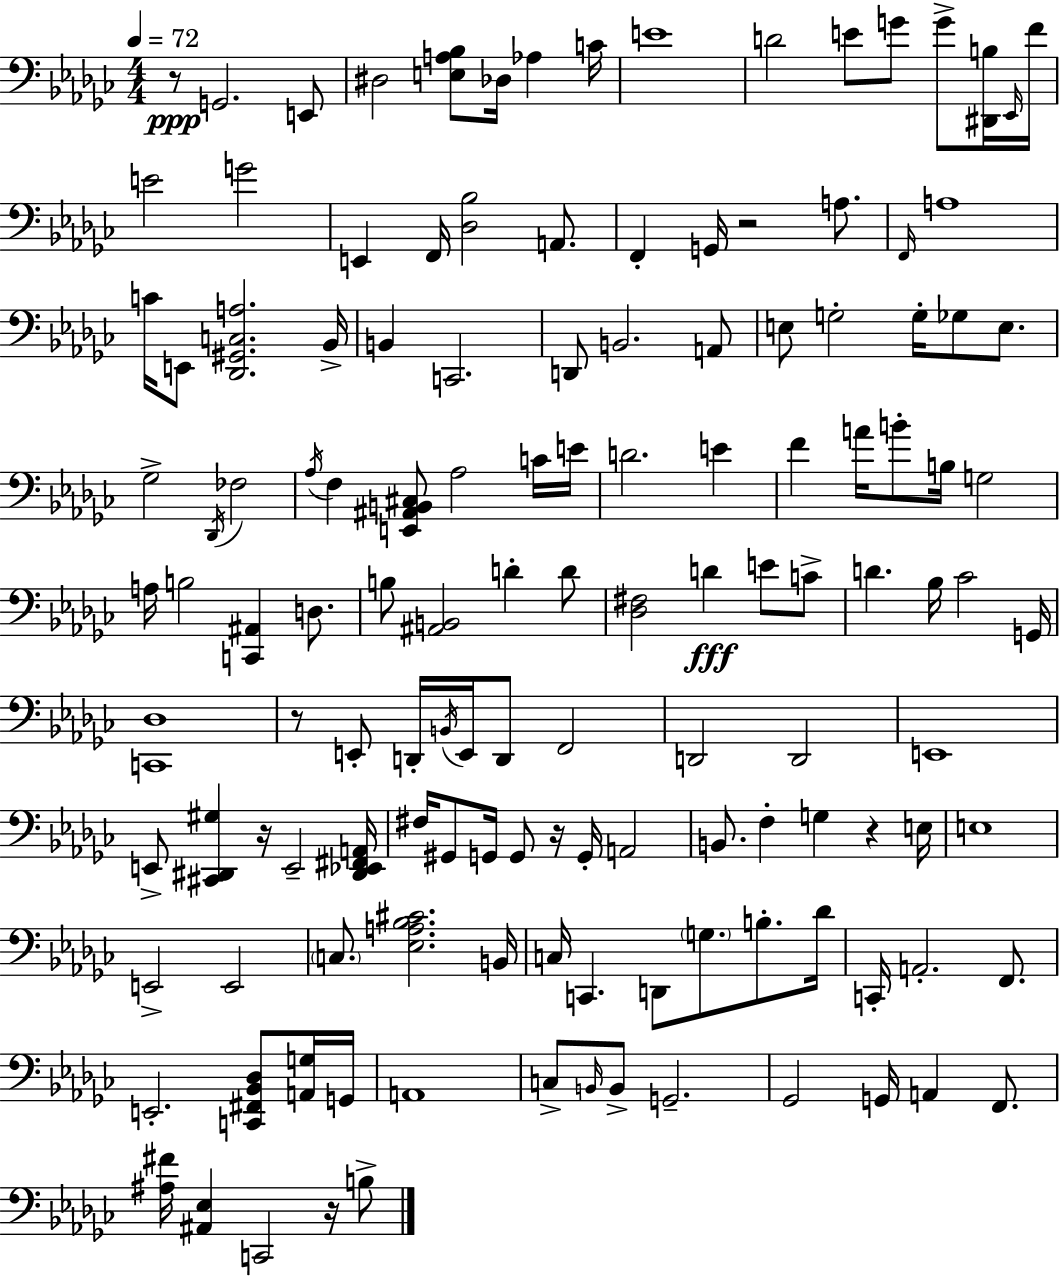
{
  \clef bass
  \numericTimeSignature
  \time 4/4
  \key ees \minor
  \tempo 4 = 72
  r8\ppp g,2. e,8 | dis2 <e a bes>8 des16 aes4 c'16 | e'1 | d'2 e'8 g'8 g'8-> <dis, b>16 \grace { ees,16 } f'16 | \break e'2 g'2 | e,4 f,16 <des bes>2 a,8. | f,4-. g,16 r2 a8. | \grace { f,16 } a1 | \break c'16 e,8 <des, gis, c a>2. bes,16-> | b,4 c,2. | d,8 b,2. a,8 | e8 g2-. g16-. ges8 e8. | \break ges2-> \acciaccatura { des,16 } fes2 | \acciaccatura { aes16 } f4 <e, ais, b, cis>8 aes2 c'16 e'16 | d'2. e'4 | f'4 a'16 b'8-. b16 g2 | \break a16 b2 <c, ais,>4 d8. | b8 <ais, b,>2 d'4-. d'8 | <des fis>2 d'4\fff e'8 c'8-> | d'4. bes16 ces'2 g,16 | \break <c, des>1 | r8 e,8-. d,16-. \acciaccatura { b,16 } e,16 d,8 f,2 | d,2 d,2 | e,1 | \break e,8-> <cis, dis, gis>4 r16 e,2-- <dis, ees, fis, a,>16 | fis16 gis,8 g,16 g,8 r16 g,16-. a,2 | b,8. f4-. g4 r4 e16 | e1 | \break e,2-> e,2 | \parenthesize c8. <ees a bes cis'>2. b,16 | c16 c,4. d,8 \parenthesize g8. b8.-. des'16 | c,16-. a,2.-. f,8. | \break e,2.-. <c, fis, bes, des>8 <a, g>16 g,16 | a,1 | c8-> \grace { b,16 } b,8-> g,2.-- | ges,2 g,16 a,4 f,8. | \break <ais fis'>16 <ais, ees>4 c,2 r16 b8-> | \bar "|."
}